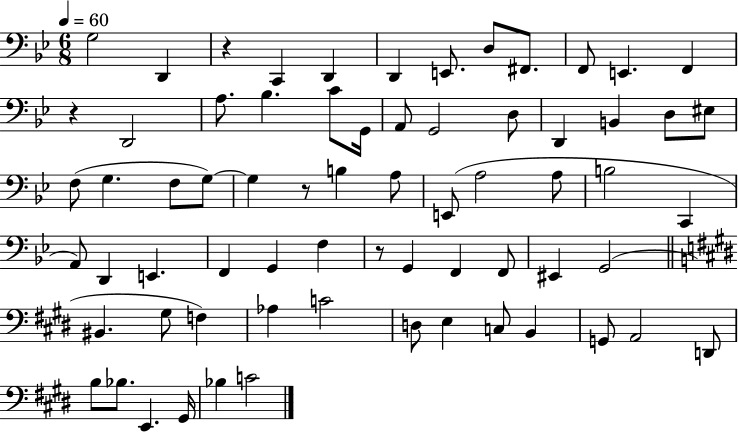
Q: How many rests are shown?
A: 4